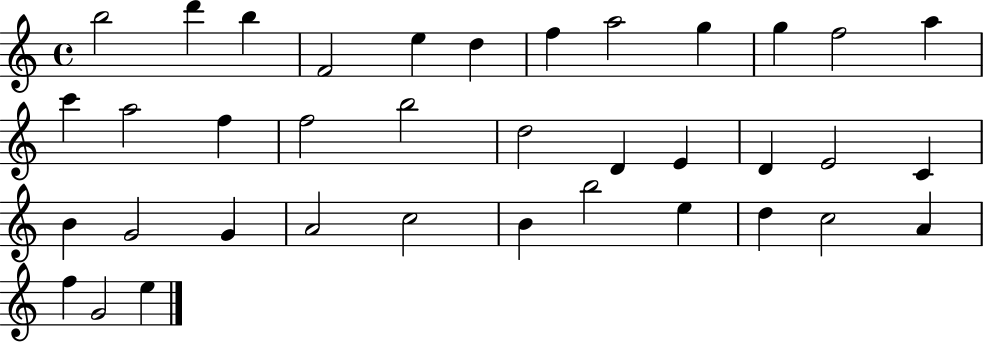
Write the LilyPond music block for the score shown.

{
  \clef treble
  \time 4/4
  \defaultTimeSignature
  \key c \major
  b''2 d'''4 b''4 | f'2 e''4 d''4 | f''4 a''2 g''4 | g''4 f''2 a''4 | \break c'''4 a''2 f''4 | f''2 b''2 | d''2 d'4 e'4 | d'4 e'2 c'4 | \break b'4 g'2 g'4 | a'2 c''2 | b'4 b''2 e''4 | d''4 c''2 a'4 | \break f''4 g'2 e''4 | \bar "|."
}